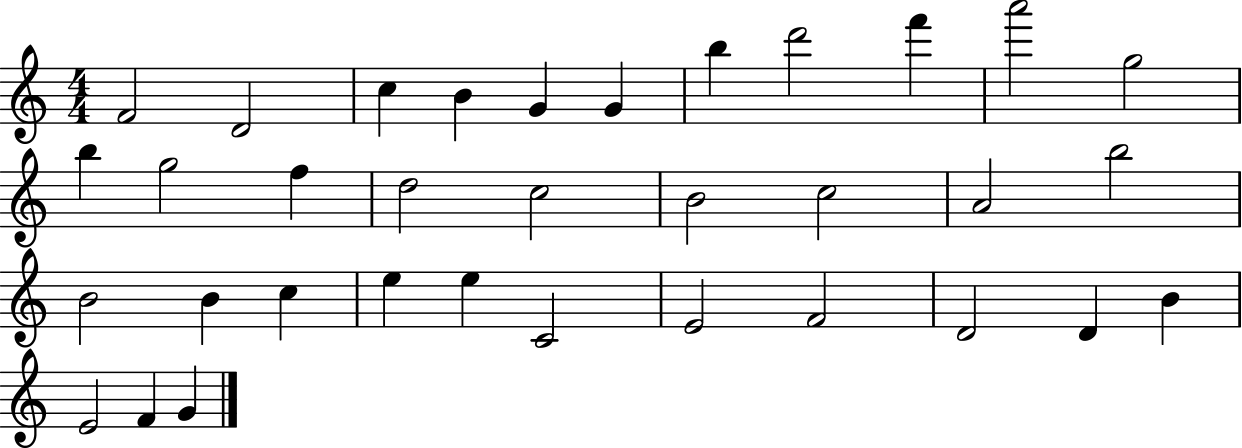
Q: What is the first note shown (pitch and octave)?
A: F4